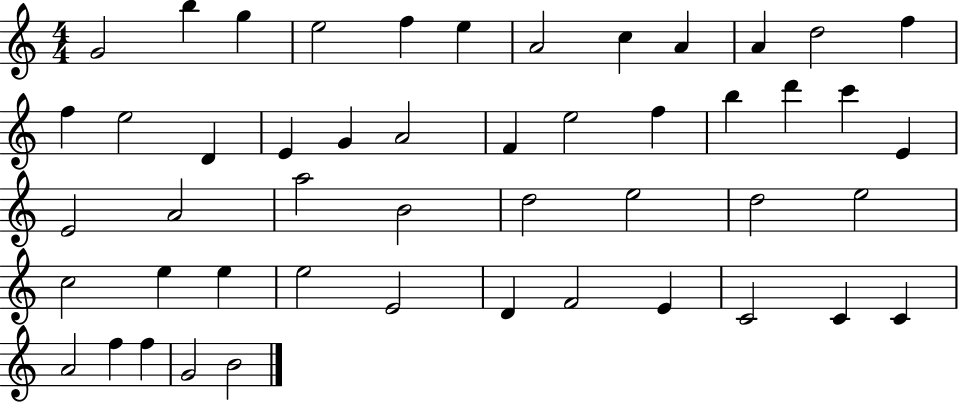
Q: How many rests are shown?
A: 0